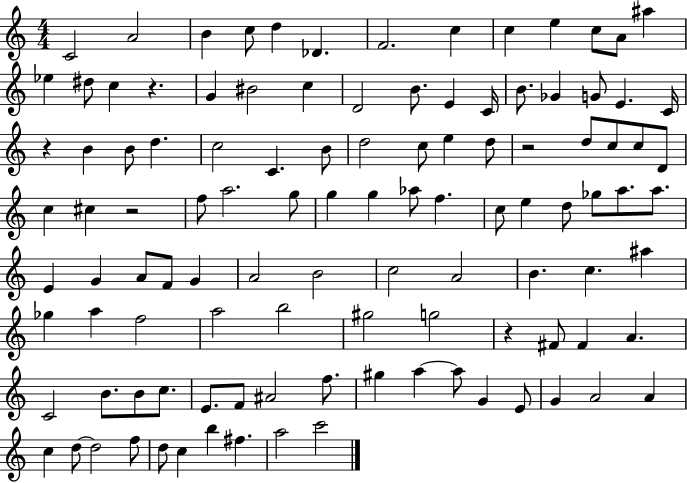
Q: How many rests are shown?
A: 5